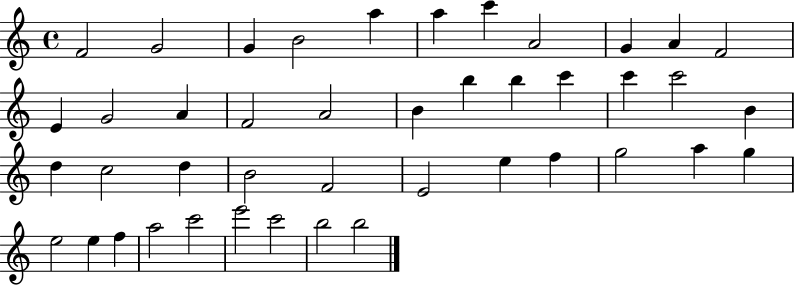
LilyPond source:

{
  \clef treble
  \time 4/4
  \defaultTimeSignature
  \key c \major
  f'2 g'2 | g'4 b'2 a''4 | a''4 c'''4 a'2 | g'4 a'4 f'2 | \break e'4 g'2 a'4 | f'2 a'2 | b'4 b''4 b''4 c'''4 | c'''4 c'''2 b'4 | \break d''4 c''2 d''4 | b'2 f'2 | e'2 e''4 f''4 | g''2 a''4 g''4 | \break e''2 e''4 f''4 | a''2 c'''2 | e'''2 c'''2 | b''2 b''2 | \break \bar "|."
}